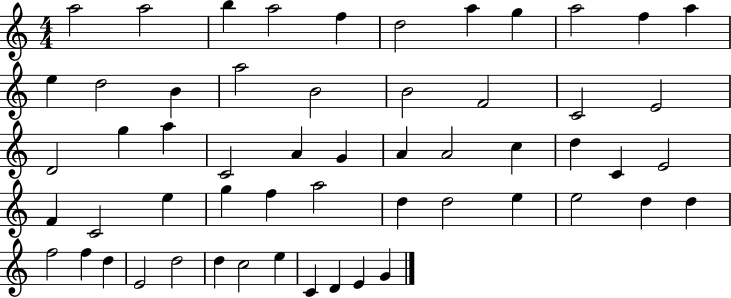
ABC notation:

X:1
T:
M:4/4
L:1/8
K:C
a4 a4 | b2 a4 f2 | d4 a2 g2 | a4 f2 a2 |
e2 d4 B2 | a4 B4 | B4 F4 | C4 E4 |
D4 g2 a2 | C4 A2 G2 | A2 A4 c2 | d2 C2 E4 |
F2 C4 e2 | g2 f2 a4 | d2 d4 e2 | e4 d2 d2 |
f4 f2 d2 | E4 d4 | d2 c4 e2 | C2 D2 E2 G2 |]